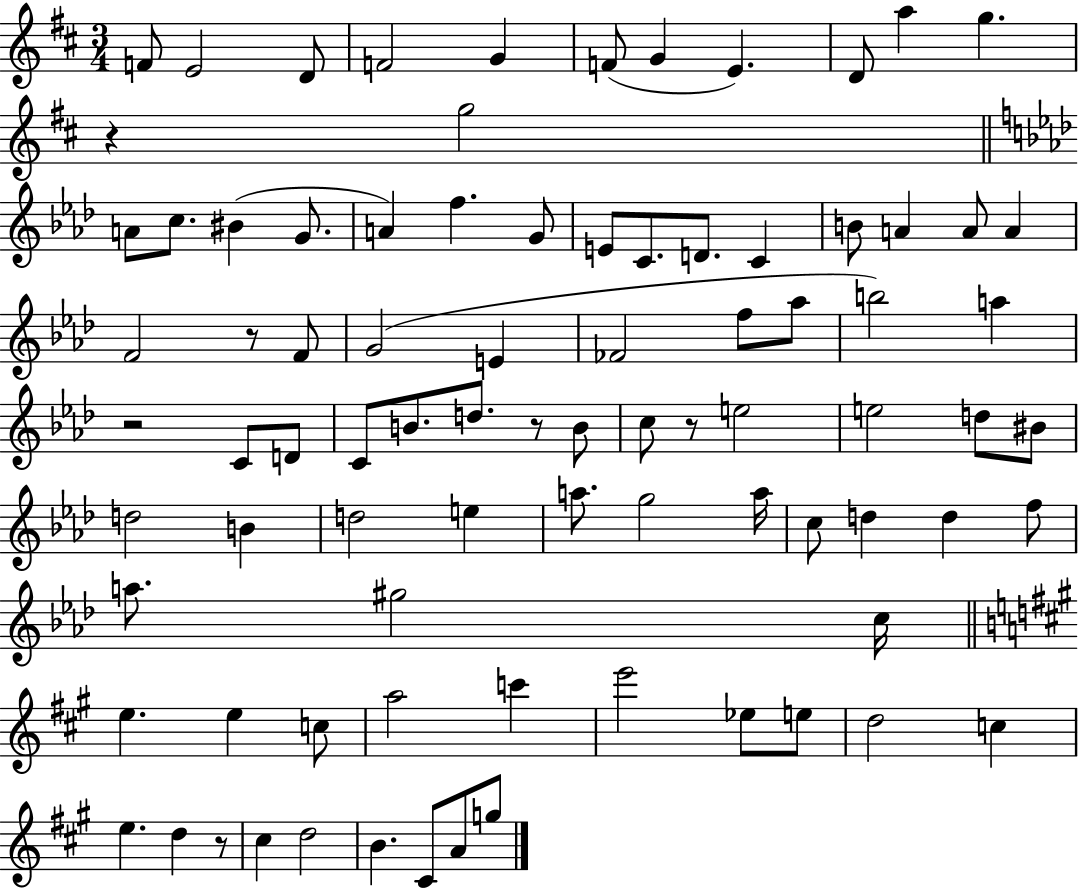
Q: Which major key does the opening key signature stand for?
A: D major